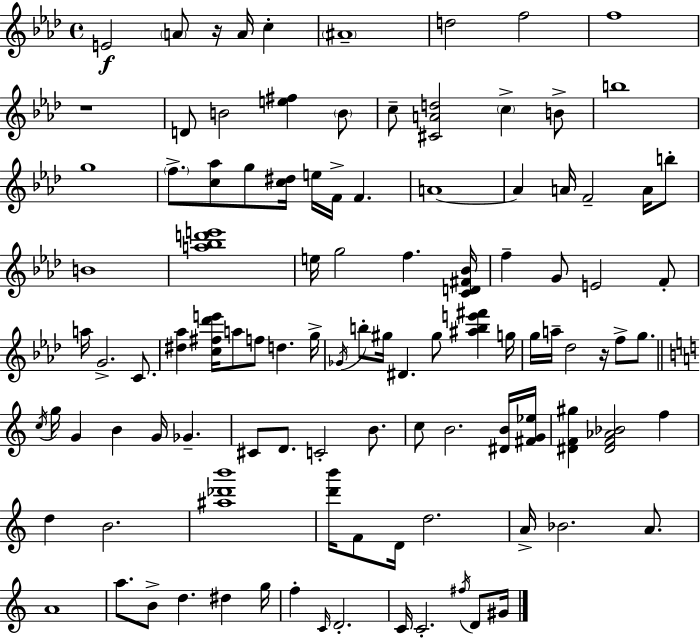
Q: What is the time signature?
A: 4/4